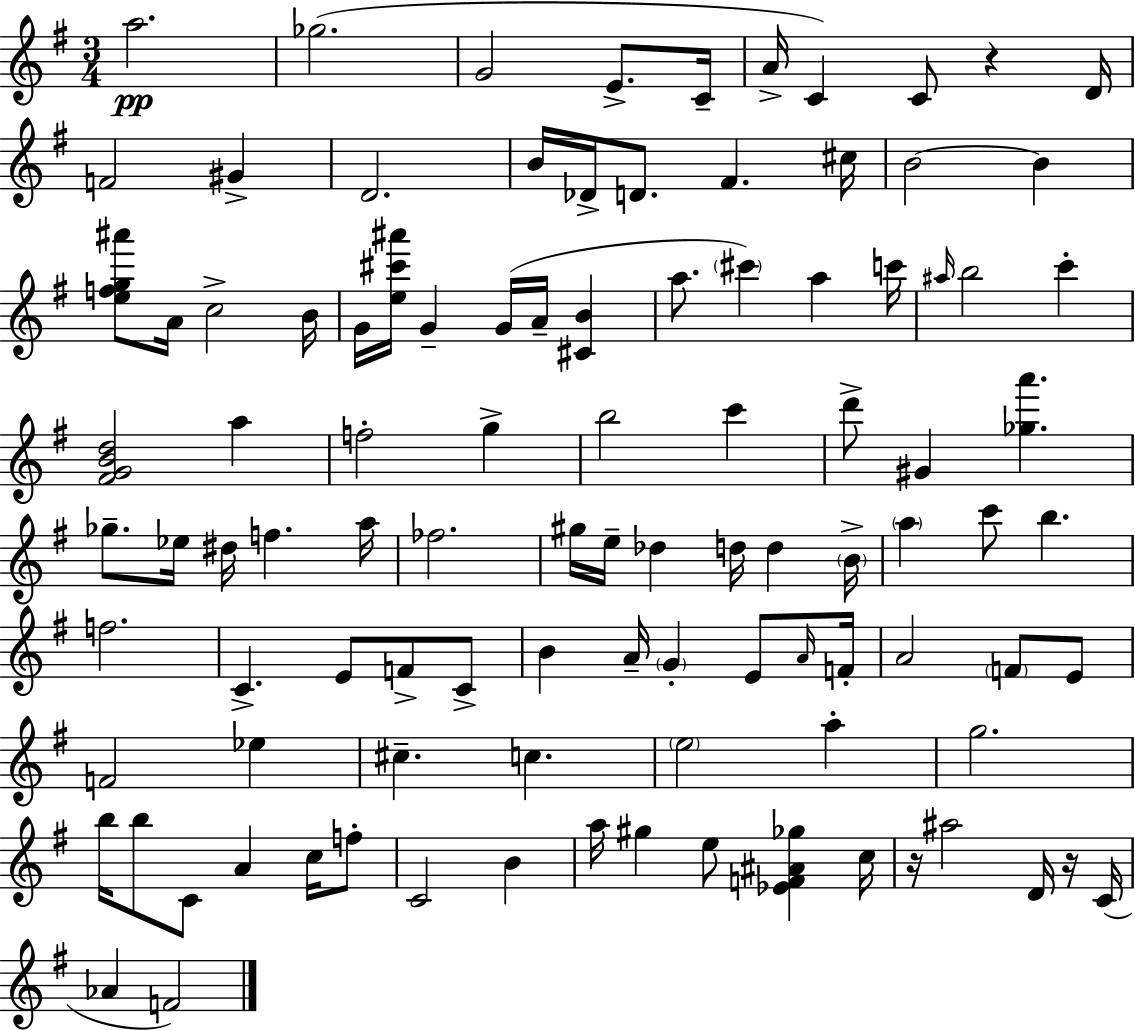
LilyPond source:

{
  \clef treble
  \numericTimeSignature
  \time 3/4
  \key g \major
  a''2.\pp | ges''2.( | g'2 e'8.-> c'16-- | a'16-> c'4) c'8 r4 d'16 | \break f'2 gis'4-> | d'2. | b'16 des'16-> d'8. fis'4. cis''16 | b'2~ b'4 | \break <e'' f'' g'' ais'''>8 a'16 c''2-> b'16 | g'16 <e'' cis''' ais'''>16 g'4-- g'16( a'16-- <cis' b'>4 | a''8. \parenthesize cis'''4) a''4 c'''16 | \grace { ais''16 } b''2 c'''4-. | \break <fis' g' b' d''>2 a''4 | f''2-. g''4-> | b''2 c'''4 | d'''8-> gis'4 <ges'' a'''>4. | \break ges''8.-- ees''16 dis''16 f''4. a''16 | fes''2. | gis''16 e''16-- des''4 d''16 d''4 \parenthesize b'16-> | \parenthesize a''4 c'''8 b''4. | \break f''2. | c'4.-> e'8 f'8-> c'8-> | b'4 a'16-- \parenthesize g'4-. e'8 \grace { a'16 } f'16-. | a'2 \parenthesize f'8 e'8 | \break f'2 ees''4 | cis''4.-- c''4. | \parenthesize e''2 a''4-. | g''2. | \break b''16 b''8 c'8 a'4 c''16 f''8-. | c'2 b'4 | a''16 gis''4 e''8 <ees' f' ais' ges''>4 c''16 | r16 ais''2 d'16 r16 c'16( | \break aes'4 f'2) | \bar "|."
}